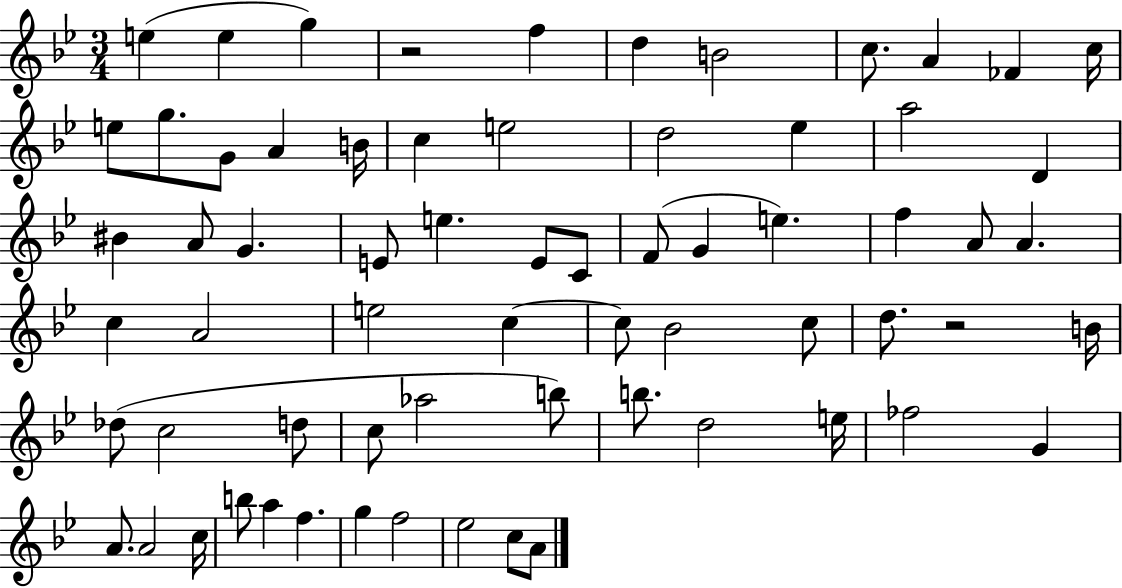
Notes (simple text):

E5/q E5/q G5/q R/h F5/q D5/q B4/h C5/e. A4/q Fb4/q C5/s E5/e G5/e. G4/e A4/q B4/s C5/q E5/h D5/h Eb5/q A5/h D4/q B#4/q A4/e G4/q. E4/e E5/q. E4/e C4/e F4/e G4/q E5/q. F5/q A4/e A4/q. C5/q A4/h E5/h C5/q C5/e Bb4/h C5/e D5/e. R/h B4/s Db5/e C5/h D5/e C5/e Ab5/h B5/e B5/e. D5/h E5/s Fb5/h G4/q A4/e. A4/h C5/s B5/e A5/q F5/q. G5/q F5/h Eb5/h C5/e A4/e